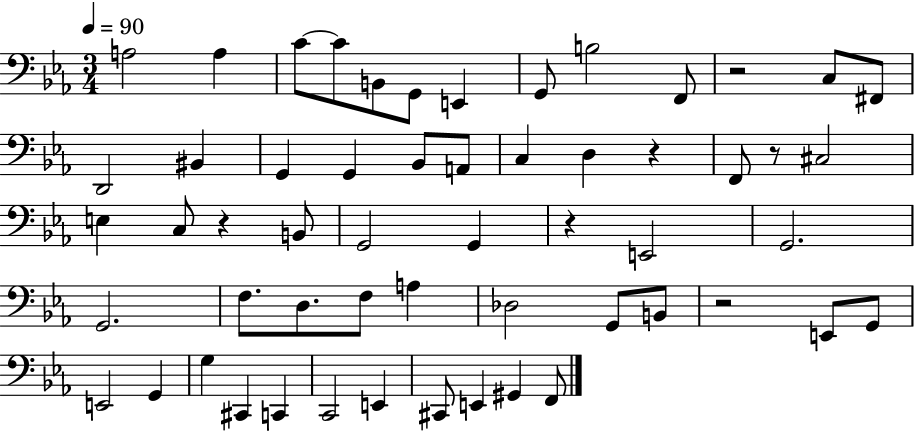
X:1
T:
M:3/4
L:1/8
Q:1/4=90
K:Eb clef=bass
=A,4 =A,2 | C- C =B,, G,, =E,,2 | G,, =B,4 F,, | z4 C, ^F,, |
D,,4 ^B,,2 | G,,2 G,,2 B,, =A,, | C,2 D,2 z2 | F,, z ^C,4 |
=E,2 C, z2 =B,, | G,,4 G,,2 | z2 =E,,4 | G,,6 |
G,,6 | F,3/2 D,3/2 F, =A,2 | _D,4 G,, =B,, | z4 =E,, G,, |
=E,,4 G,,2 | G,2 ^C,,2 =C,,2 | C,,4 =E,,2 | ^C,, =E,,2 ^G,,2 F,, |]